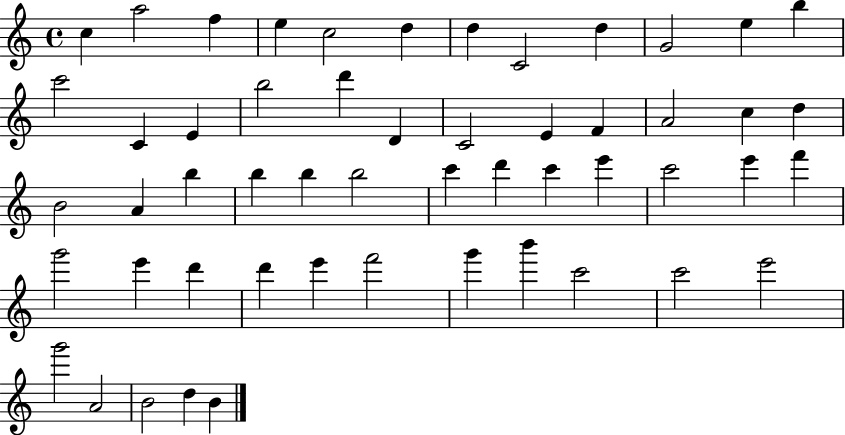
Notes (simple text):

C5/q A5/h F5/q E5/q C5/h D5/q D5/q C4/h D5/q G4/h E5/q B5/q C6/h C4/q E4/q B5/h D6/q D4/q C4/h E4/q F4/q A4/h C5/q D5/q B4/h A4/q B5/q B5/q B5/q B5/h C6/q D6/q C6/q E6/q C6/h E6/q F6/q G6/h E6/q D6/q D6/q E6/q F6/h G6/q B6/q C6/h C6/h E6/h G6/h A4/h B4/h D5/q B4/q